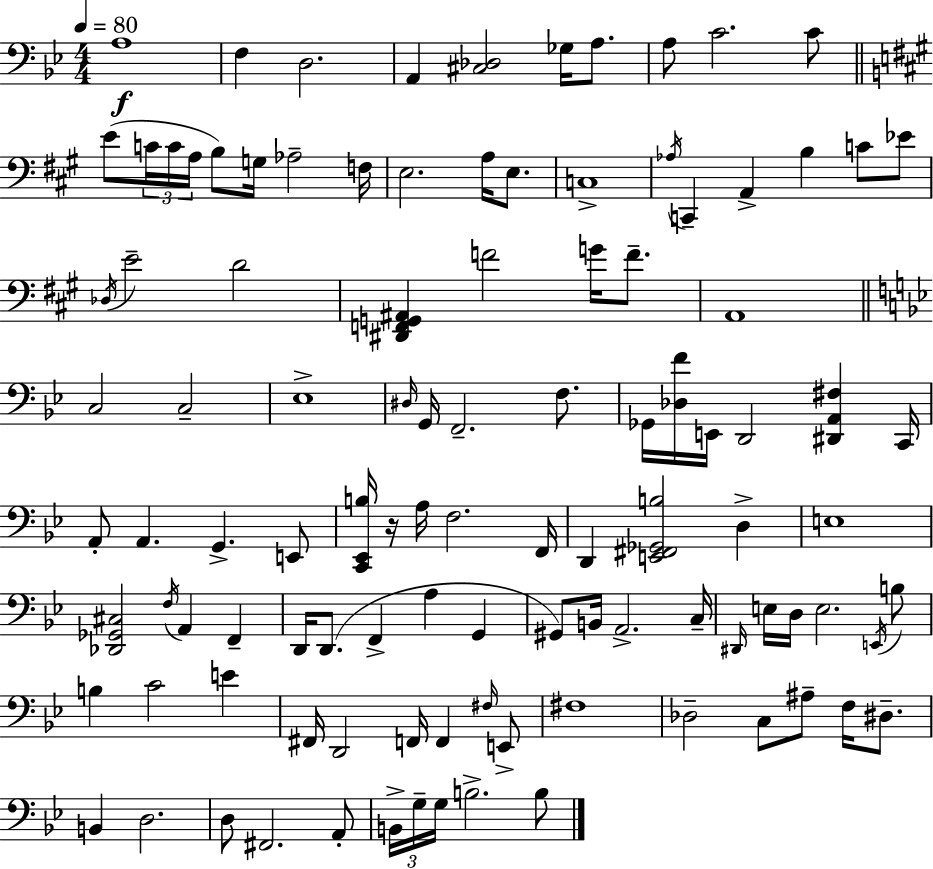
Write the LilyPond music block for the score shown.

{
  \clef bass
  \numericTimeSignature
  \time 4/4
  \key bes \major
  \tempo 4 = 80
  a1\f | f4 d2. | a,4 <cis des>2 ges16 a8. | a8 c'2. c'8 | \break \bar "||" \break \key a \major e'8( \tuplet 3/2 { c'16 c'16 a16 } b8) g16 aes2-- f16 | e2. a16 e8. | c1-> | \acciaccatura { aes16 } c,4-- a,4-> b4 c'8 ees'8 | \break \acciaccatura { des16 } e'2-- d'2 | <dis, f, g, ais,>4 f'2 g'16 f'8.-- | a,1 | \bar "||" \break \key bes \major c2 c2-- | ees1-> | \grace { dis16 } g,16 f,2.-- f8. | ges,16 <des f'>16 e,16 d,2 <dis, a, fis>4 c,16 | \break a,8-. a,4. g,4.-> e,8 | <c, ees, b>16 r16 a16 f2. f,16 | d,4 <e, fis, ges, b>2 d4-> | e1 | \break <des, ges, cis>2 \acciaccatura { f16 } a,4 f,4-- | d,16 d,8.( f,4-> a4 g,4 | gis,8) b,16 a,2.-> c16-- | \grace { dis,16 } e16 d16 e2. \acciaccatura { e,16 } b8 | \break b4 c'2 e'4 | fis,16 d,2 f,16 f,4 \grace { fis16 } e,8-> | fis1 | des2-- c8 ais8-- f16 dis8.-- | \break b,4 d2. | d8 fis,2. a,8-. | \tuplet 3/2 { b,16-> g16-- g16 } b2.-> b8 | \bar "|."
}